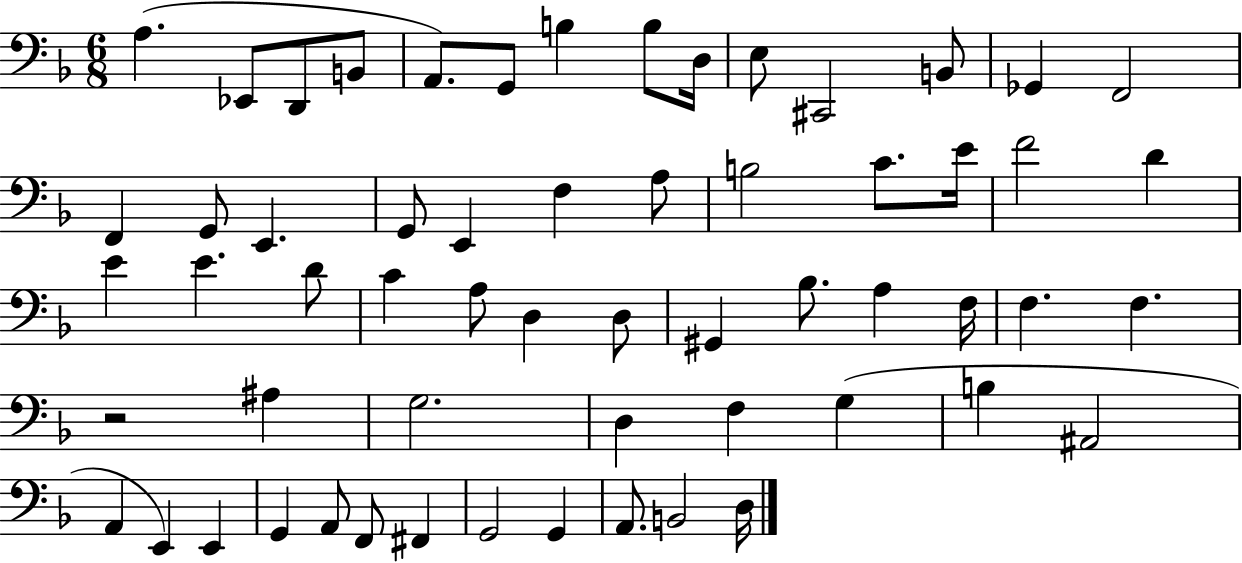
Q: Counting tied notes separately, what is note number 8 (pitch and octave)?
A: B3